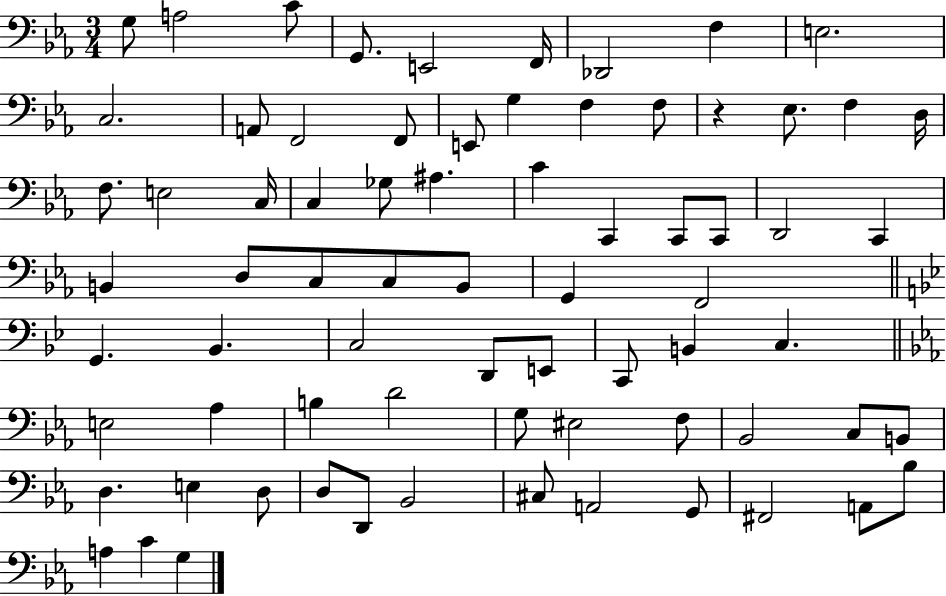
G3/e A3/h C4/e G2/e. E2/h F2/s Db2/h F3/q E3/h. C3/h. A2/e F2/h F2/e E2/e G3/q F3/q F3/e R/q Eb3/e. F3/q D3/s F3/e. E3/h C3/s C3/q Gb3/e A#3/q. C4/q C2/q C2/e C2/e D2/h C2/q B2/q D3/e C3/e C3/e B2/e G2/q F2/h G2/q. Bb2/q. C3/h D2/e E2/e C2/e B2/q C3/q. E3/h Ab3/q B3/q D4/h G3/e E#3/h F3/e Bb2/h C3/e B2/e D3/q. E3/q D3/e D3/e D2/e Bb2/h C#3/e A2/h G2/e F#2/h A2/e Bb3/e A3/q C4/q G3/q